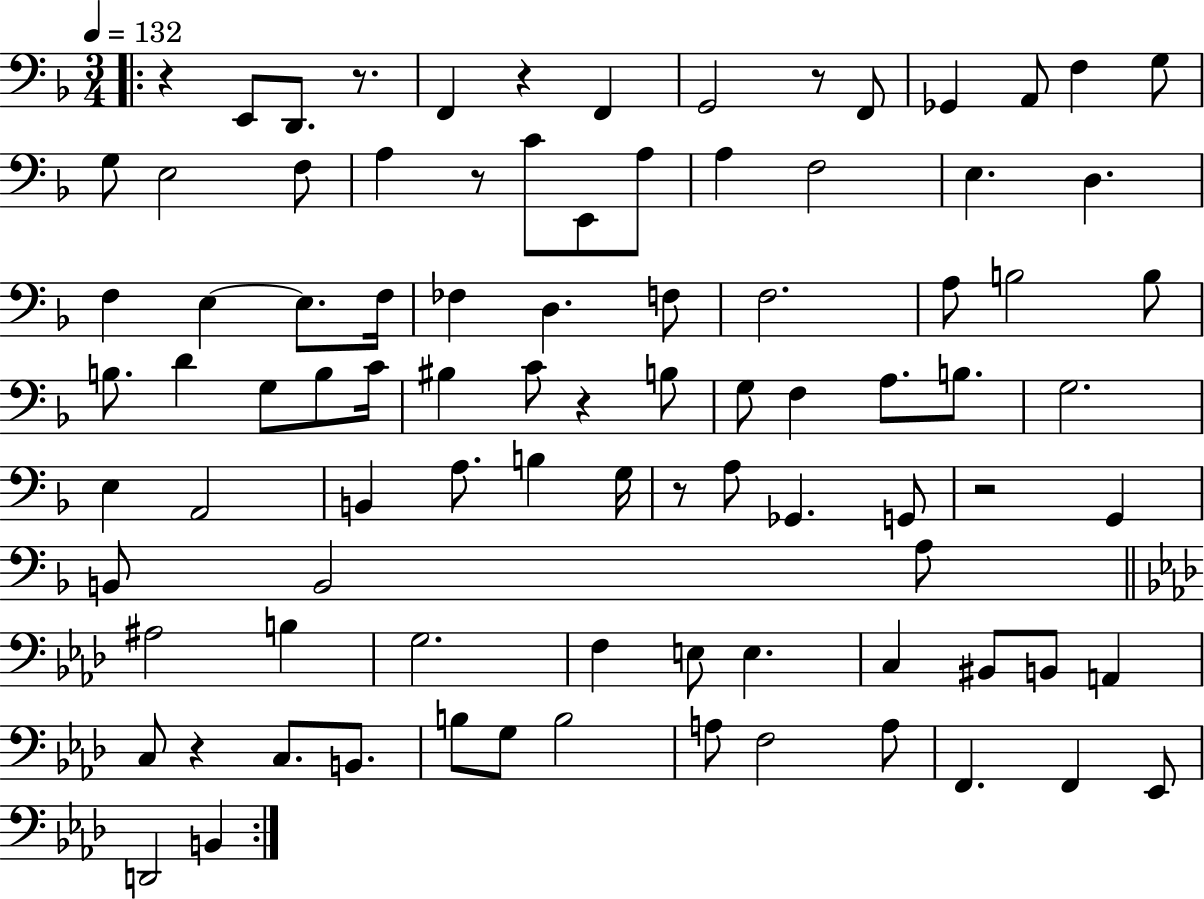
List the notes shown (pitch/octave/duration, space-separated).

R/q E2/e D2/e. R/e. F2/q R/q F2/q G2/h R/e F2/e Gb2/q A2/e F3/q G3/e G3/e E3/h F3/e A3/q R/e C4/e E2/e A3/e A3/q F3/h E3/q. D3/q. F3/q E3/q E3/e. F3/s Fb3/q D3/q. F3/e F3/h. A3/e B3/h B3/e B3/e. D4/q G3/e B3/e C4/s B#3/q C4/e R/q B3/e G3/e F3/q A3/e. B3/e. G3/h. E3/q A2/h B2/q A3/e. B3/q G3/s R/e A3/e Gb2/q. G2/e R/h G2/q B2/e B2/h A3/e A#3/h B3/q G3/h. F3/q E3/e E3/q. C3/q B#2/e B2/e A2/q C3/e R/q C3/e. B2/e. B3/e G3/e B3/h A3/e F3/h A3/e F2/q. F2/q Eb2/e D2/h B2/q